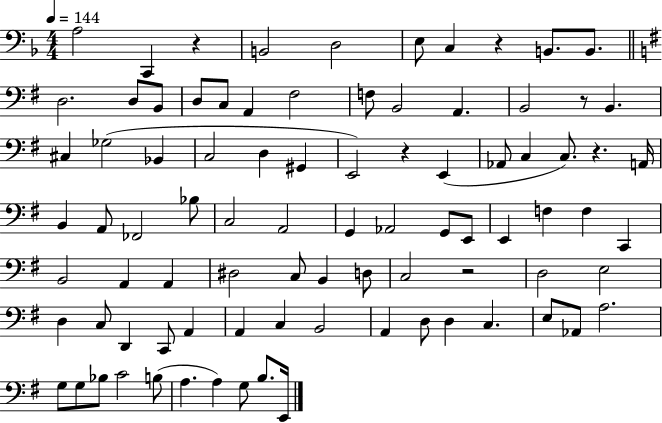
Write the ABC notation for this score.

X:1
T:
M:4/4
L:1/8
Q:1/4=144
K:F clef=bass
A,4 C,,2 z2 | =B,,4 D,4 | E, C,2 z2 =B,,3/2 =B,,3/2 ||
K:Em clef=bass
D,6 D, B,, | D, C, A,,2 F,4 | =F, B,,4 A,,3 | B,,4 z B,,3 |
^C,2 (_G,4 _B,,2 | C,4 D,2 ^G,,2 | E,,4) z2 (E,,2 | _A,, C,2 C,3/2) z3 =A,,/2 |
B,,2 A,, _F,,4 _B, | C,4 A,,4 | G,,2 _A,,4 G,, E,, | E,,2 =F,2 =F,2 C,,2 |
B,,4 A,,2 A,,2 | ^D,4 C, B,,2 =D, | C,4 z4 | D,4 E,4 |
D,2 C, D,,2 C,, A,,2 | A,,2 C,2 B,,4 | A,,2 D, D,2 C,3 | E, _A,, =A,6 |
G, G, _B, C4 (=B, | A,3 A,2) G, B,3/2 E,,/2 |]